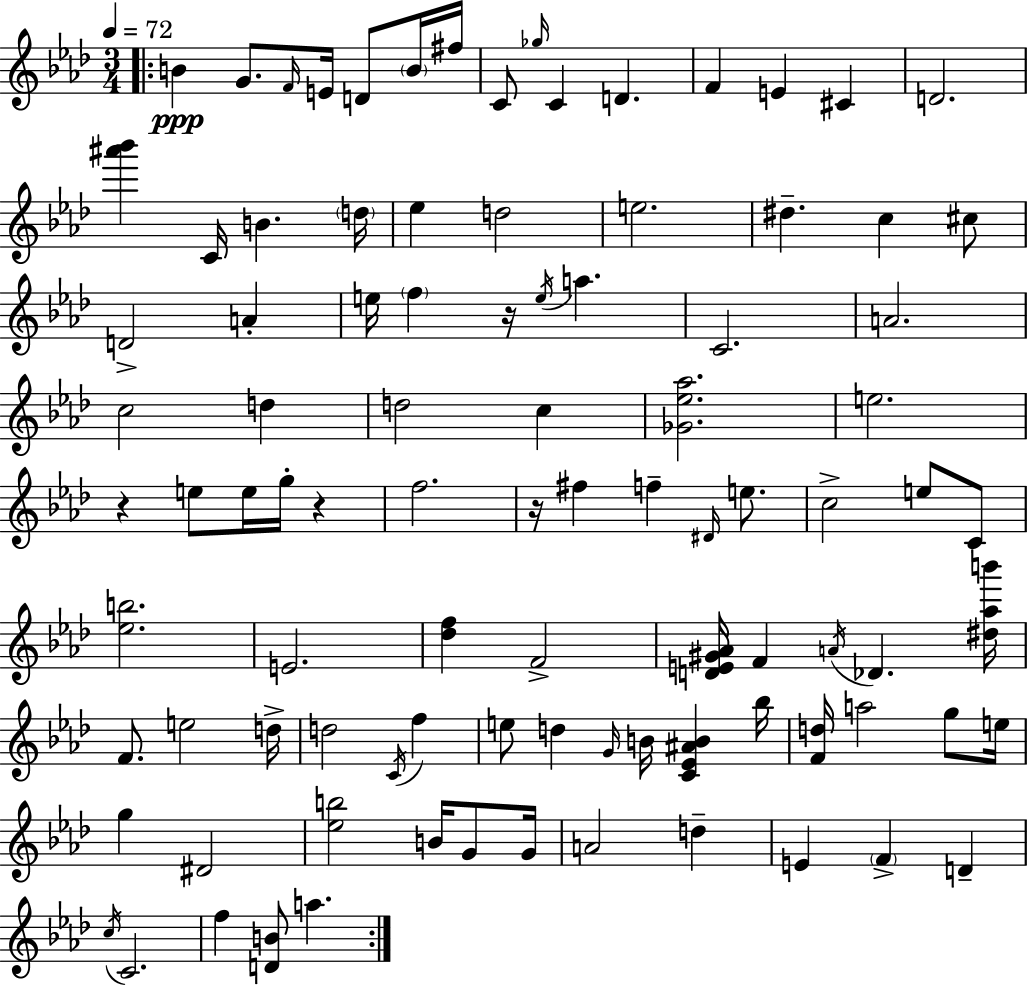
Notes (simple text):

B4/q G4/e. {F4/s} E4/s D4/e B4/s F#5/s C4/e {Gb5/s} C4/q D4/q. F4/q E4/q C#4/q D4/h. [A#6,Bb6]/q C4/s B4/q. D5/s Eb5/q D5/h E5/h. D#5/q. C5/q C#5/e D4/h A4/q E5/s F5/q R/s {E5/s} A5/q. C4/h. A4/h. C5/h D5/q D5/h C5/q [Gb4,Eb5,Ab5]/h. E5/h. R/q E5/e E5/s G5/s R/q F5/h. R/s F#5/q F5/q {D#4/s} E5/e. C5/h E5/e C4/e [Eb5,B5]/h. E4/h. [Db5,F5]/q F4/h [D4,E4,G#4,Ab4]/s F4/q {A4/s} Db4/q. [D#5,Ab5,B6]/s F4/e. E5/h D5/s D5/h {C4/s} F5/q E5/e D5/q {G4/s} B4/s [C4,Eb4,A#4,B4]/q Bb5/s [F4,D5]/s A5/h G5/e E5/s G5/q D#4/h [Eb5,B5]/h B4/s G4/e G4/s A4/h D5/q E4/q F4/q D4/q {C5/s} C4/h. F5/q [D4,B4]/e A5/q.